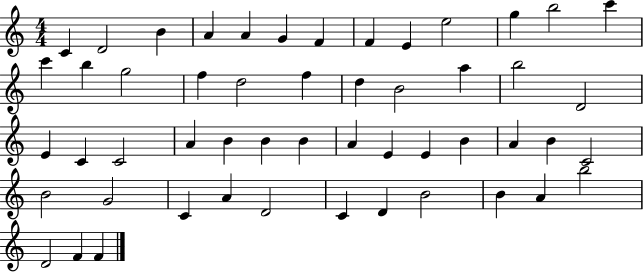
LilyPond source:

{
  \clef treble
  \numericTimeSignature
  \time 4/4
  \key c \major
  c'4 d'2 b'4 | a'4 a'4 g'4 f'4 | f'4 e'4 e''2 | g''4 b''2 c'''4 | \break c'''4 b''4 g''2 | f''4 d''2 f''4 | d''4 b'2 a''4 | b''2 d'2 | \break e'4 c'4 c'2 | a'4 b'4 b'4 b'4 | a'4 e'4 e'4 b'4 | a'4 b'4 c'2 | \break b'2 g'2 | c'4 a'4 d'2 | c'4 d'4 b'2 | b'4 a'4 b''2 | \break d'2 f'4 f'4 | \bar "|."
}